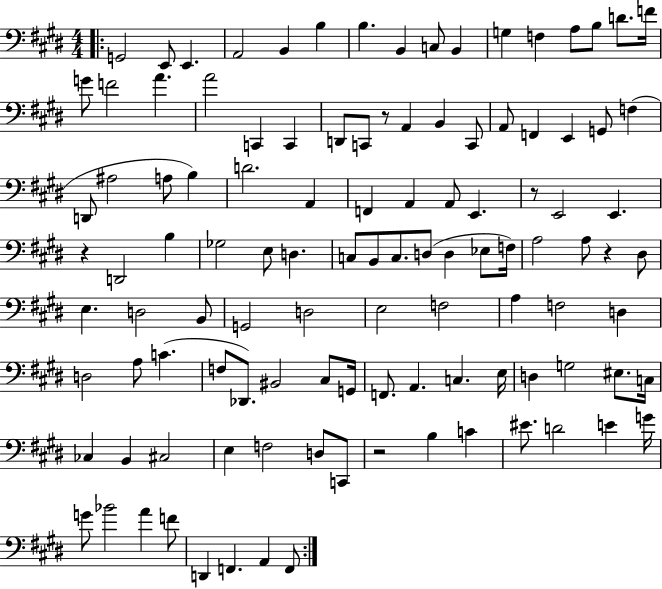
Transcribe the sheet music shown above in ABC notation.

X:1
T:
M:4/4
L:1/8
K:E clef=bass
|: =G,,4 E,, E,,3 | A,,4 B,,2 B,2 | B,3 B,,2 =C, B,,2 | =G,2 =F,2 A, B, =D3/2 =F/2 |
=G =F4 A3 | A4 =C,,2 =C,,2 | =D,, =C,, z A,,2 B,,2 =C,, | A,, =F,,2 E,,2 =G,, (=F,2 |
=D,, ^A,4 =A, B,2) | =D6 A,,2 | =F,,2 A,,2 A,, E,,3 | z E,,4 E,,3 |
z2 =D,,4 B,2 | _G,4 E, =D,3 | =C, B,, =C,3/2 (=D, =D,2 _E, =F,/2) | A,4 A, z2 D, |
E,3 =D,4 B,, | =G,,4 =D,4 | E,4 =F,4 | A,2 =F,4 =D,2 |
=D,4 A, (=C3 | =F, _D,,3/2) ^B,,4 C, =G,,/2 | =F,,3/2 A,,3 =C,3 E,/2 | =D,2 =G,4 ^E,3/2 =C,/2 |
_C,2 B,,2 ^C,4 | E,2 =F,4 =D, =C,, | z4 B,2 =C2 | ^E3/2 =D4 =E2 =G/2 |
=G _B4 A2 =F | =D,,2 =F,,3 A,,2 =F,, :|